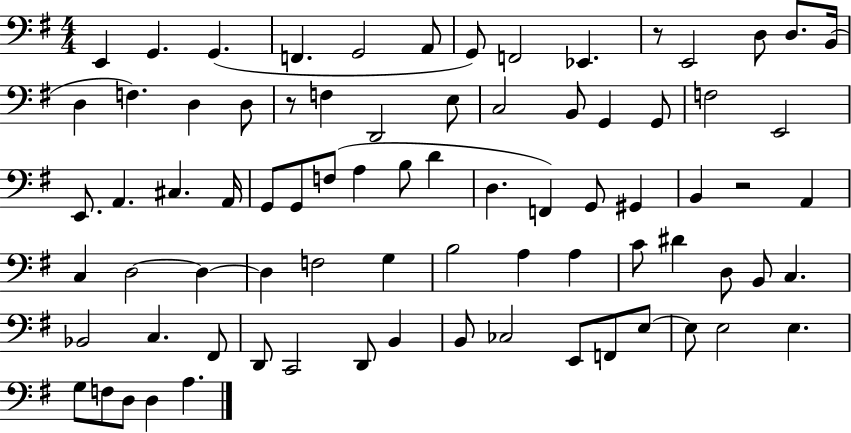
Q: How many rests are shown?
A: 3